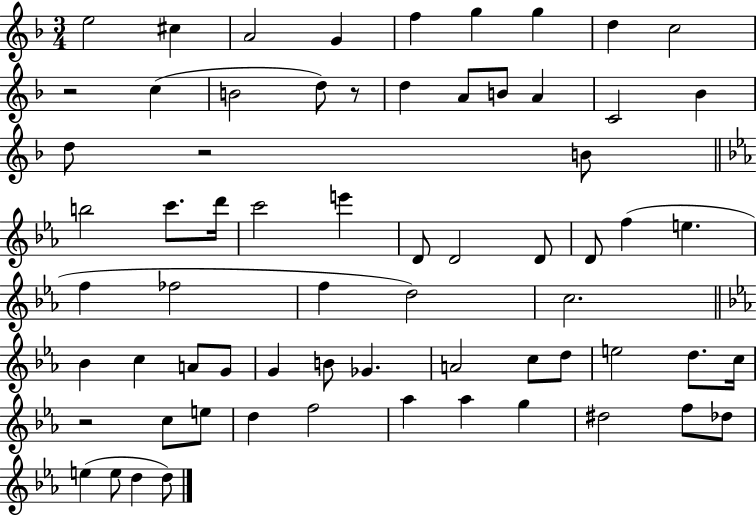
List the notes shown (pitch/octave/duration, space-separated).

E5/h C#5/q A4/h G4/q F5/q G5/q G5/q D5/q C5/h R/h C5/q B4/h D5/e R/e D5/q A4/e B4/e A4/q C4/h Bb4/q D5/e R/h B4/e B5/h C6/e. D6/s C6/h E6/q D4/e D4/h D4/e D4/e F5/q E5/q. F5/q Fb5/h F5/q D5/h C5/h. Bb4/q C5/q A4/e G4/e G4/q B4/e Gb4/q. A4/h C5/e D5/e E5/h D5/e. C5/s R/h C5/e E5/e D5/q F5/h Ab5/q Ab5/q G5/q D#5/h F5/e Db5/e E5/q E5/e D5/q D5/e